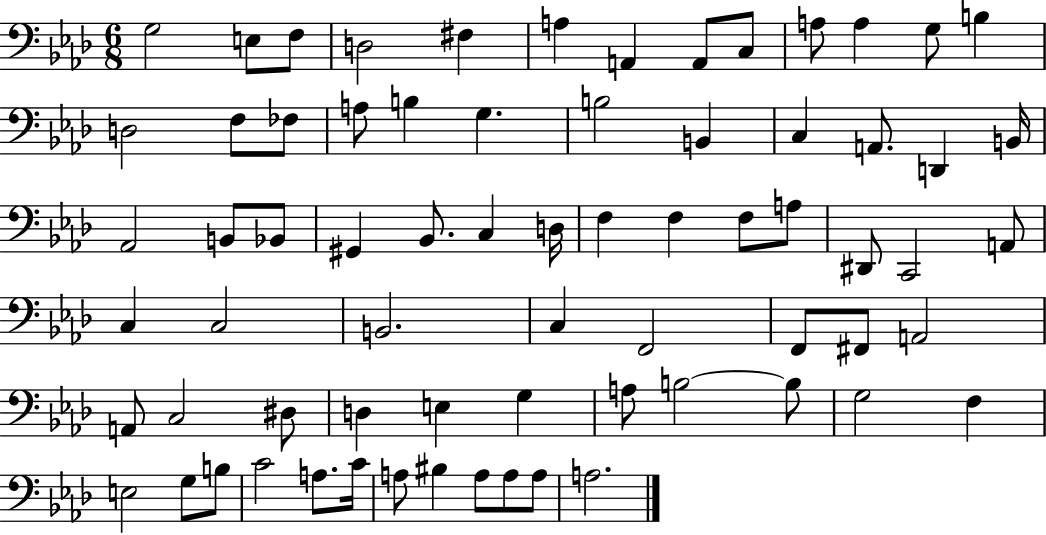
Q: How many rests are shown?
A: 0